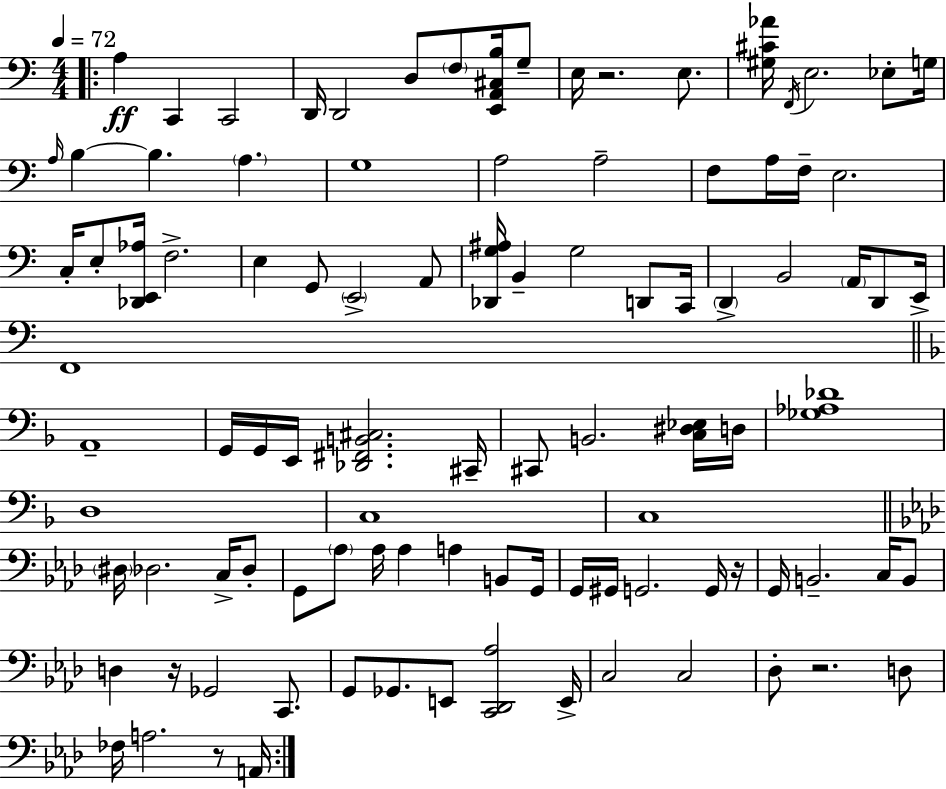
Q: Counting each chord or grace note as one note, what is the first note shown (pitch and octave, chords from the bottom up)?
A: A3